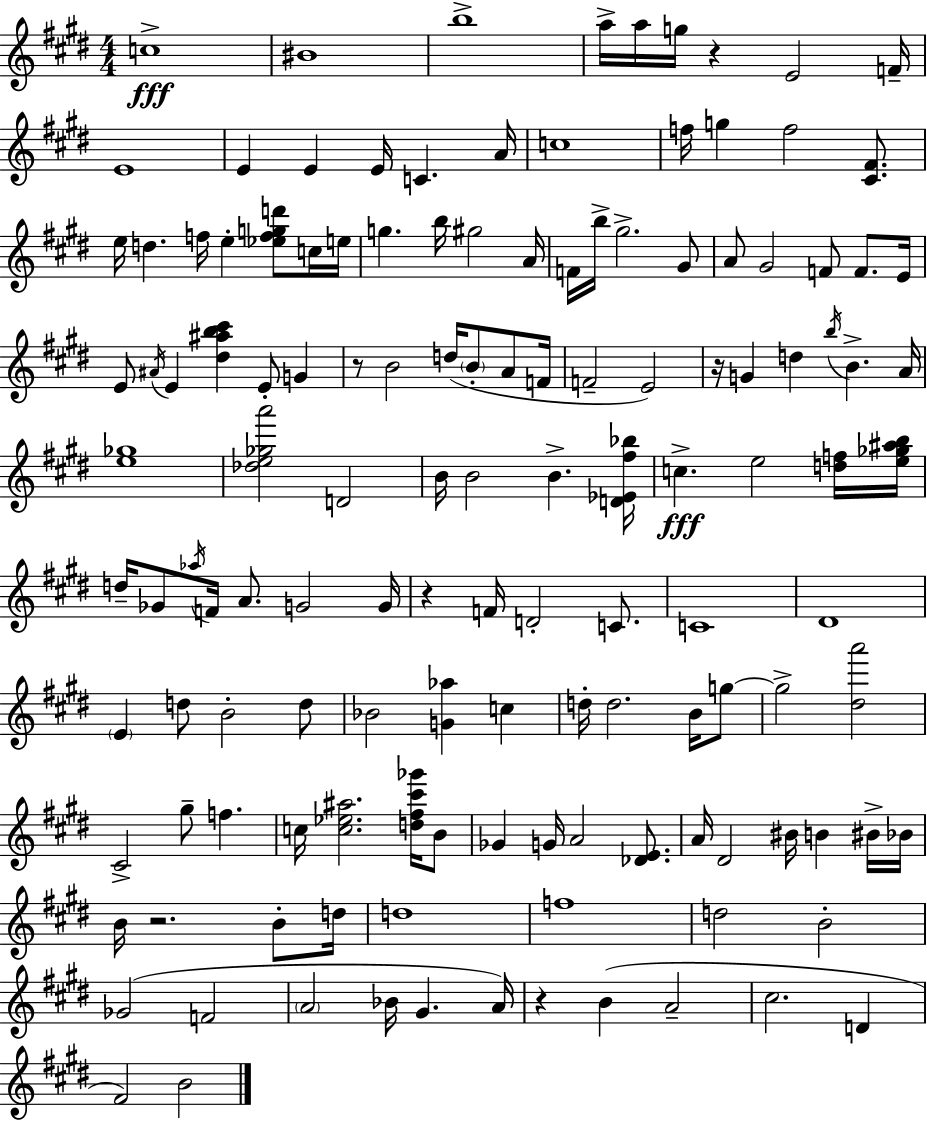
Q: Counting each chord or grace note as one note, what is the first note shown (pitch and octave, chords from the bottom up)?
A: C5